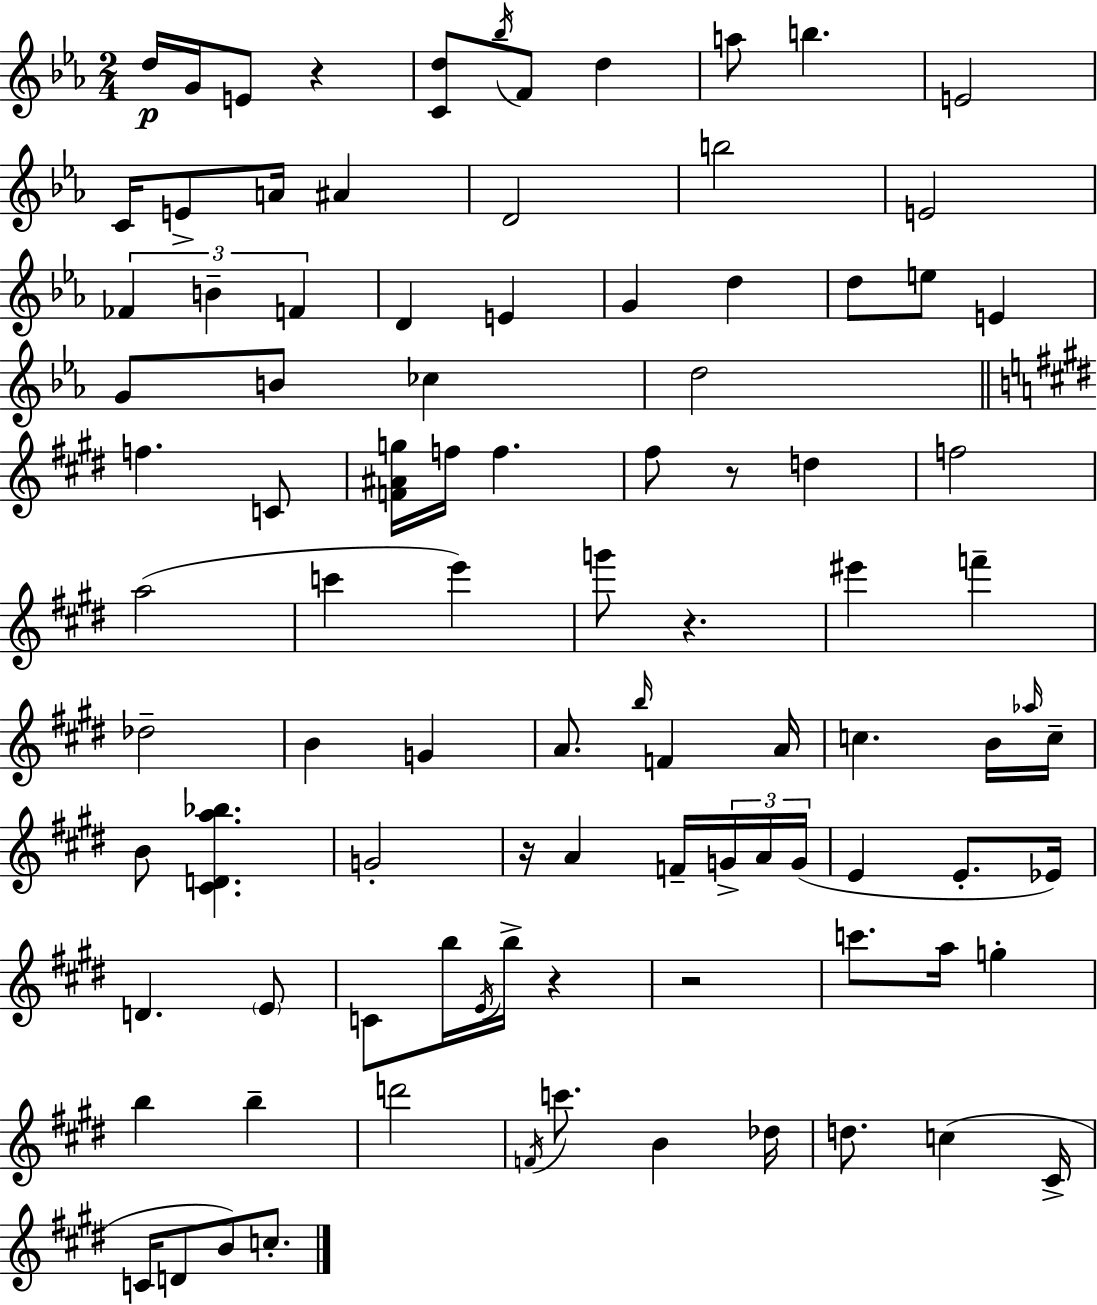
{
  \clef treble
  \numericTimeSignature
  \time 2/4
  \key c \minor
  d''16\p g'16 e'8 r4 | <c' d''>8 \acciaccatura { bes''16 } f'8 d''4 | a''8 b''4. | e'2 | \break c'16 e'8-> a'16 ais'4 | d'2 | b''2 | e'2 | \break \tuplet 3/2 { fes'4 b'4-- f'4 } | d'4 e'4 | g'4 d''4 | d''8 e''8 e'4 | \break g'8 b'8 ces''4 | d''2 | \bar "||" \break \key e \major f''4. c'8 | <f' ais' g''>16 f''16 f''4. | fis''8 r8 d''4 | f''2 | \break a''2( | c'''4 e'''4) | g'''8 r4. | eis'''4 f'''4-- | \break des''2-- | b'4 g'4 | a'8. \grace { b''16 } f'4 a'16 | c''4. b'16 \grace { aes''16 } c''16-- | \break b'8 <cis' d' a'' bes''>4. | g'2-. | r16 a'4 f'16-- \tuplet 3/2 { g'16-> a'16 g'16( } | e'4 e'8.-. ees'16) | \break d'4. \parenthesize e'8 | c'8 b''16 \acciaccatura { e'16 } b''16-> r4 | r2 | c'''8. a''16 g''4-. | \break b''4 b''4-- | d'''2 | \acciaccatura { f'16 } c'''8. b'4 des''16 | d''8. c''4( cis'16-> | \break c'16 d'8 b'8) c''8.-. | \bar "|."
}